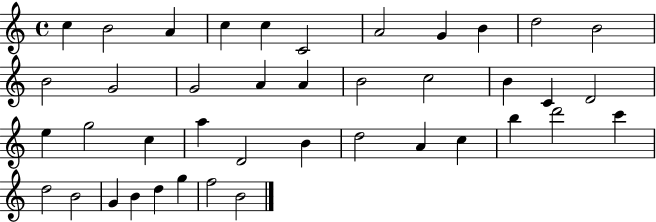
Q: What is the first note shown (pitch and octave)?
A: C5